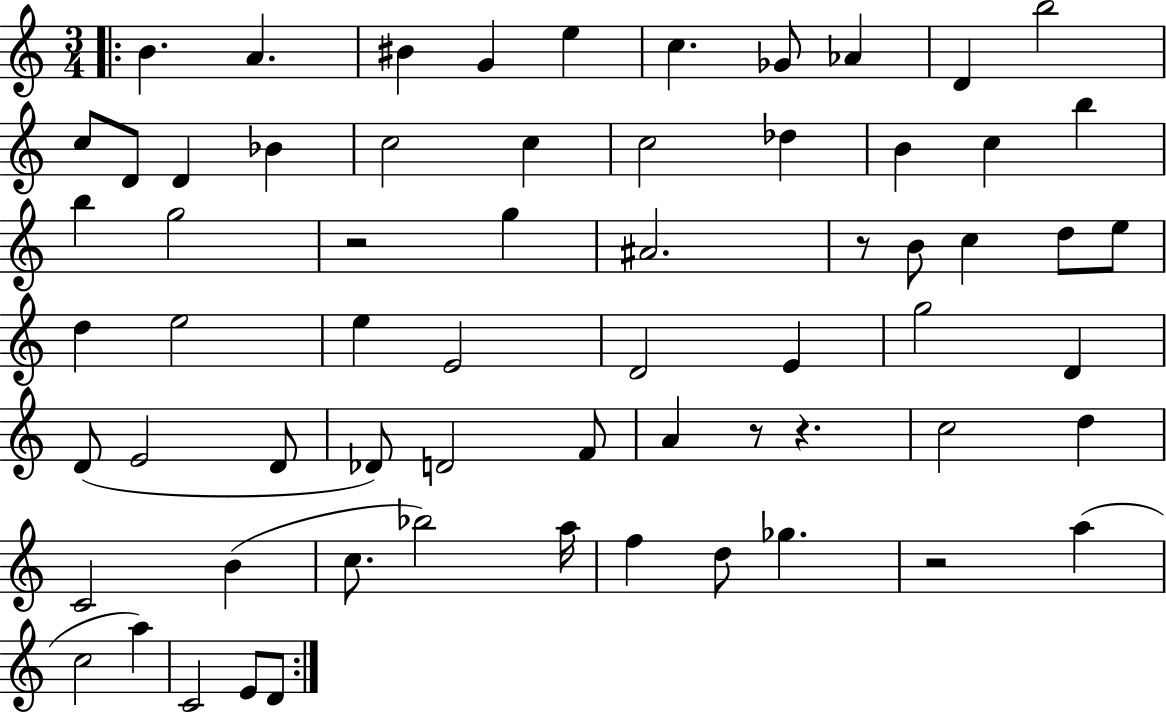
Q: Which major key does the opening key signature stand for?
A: C major